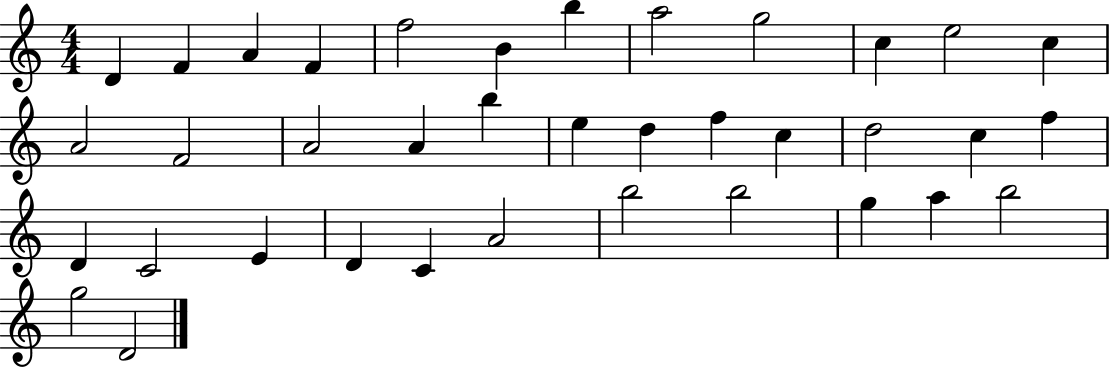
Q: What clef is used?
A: treble